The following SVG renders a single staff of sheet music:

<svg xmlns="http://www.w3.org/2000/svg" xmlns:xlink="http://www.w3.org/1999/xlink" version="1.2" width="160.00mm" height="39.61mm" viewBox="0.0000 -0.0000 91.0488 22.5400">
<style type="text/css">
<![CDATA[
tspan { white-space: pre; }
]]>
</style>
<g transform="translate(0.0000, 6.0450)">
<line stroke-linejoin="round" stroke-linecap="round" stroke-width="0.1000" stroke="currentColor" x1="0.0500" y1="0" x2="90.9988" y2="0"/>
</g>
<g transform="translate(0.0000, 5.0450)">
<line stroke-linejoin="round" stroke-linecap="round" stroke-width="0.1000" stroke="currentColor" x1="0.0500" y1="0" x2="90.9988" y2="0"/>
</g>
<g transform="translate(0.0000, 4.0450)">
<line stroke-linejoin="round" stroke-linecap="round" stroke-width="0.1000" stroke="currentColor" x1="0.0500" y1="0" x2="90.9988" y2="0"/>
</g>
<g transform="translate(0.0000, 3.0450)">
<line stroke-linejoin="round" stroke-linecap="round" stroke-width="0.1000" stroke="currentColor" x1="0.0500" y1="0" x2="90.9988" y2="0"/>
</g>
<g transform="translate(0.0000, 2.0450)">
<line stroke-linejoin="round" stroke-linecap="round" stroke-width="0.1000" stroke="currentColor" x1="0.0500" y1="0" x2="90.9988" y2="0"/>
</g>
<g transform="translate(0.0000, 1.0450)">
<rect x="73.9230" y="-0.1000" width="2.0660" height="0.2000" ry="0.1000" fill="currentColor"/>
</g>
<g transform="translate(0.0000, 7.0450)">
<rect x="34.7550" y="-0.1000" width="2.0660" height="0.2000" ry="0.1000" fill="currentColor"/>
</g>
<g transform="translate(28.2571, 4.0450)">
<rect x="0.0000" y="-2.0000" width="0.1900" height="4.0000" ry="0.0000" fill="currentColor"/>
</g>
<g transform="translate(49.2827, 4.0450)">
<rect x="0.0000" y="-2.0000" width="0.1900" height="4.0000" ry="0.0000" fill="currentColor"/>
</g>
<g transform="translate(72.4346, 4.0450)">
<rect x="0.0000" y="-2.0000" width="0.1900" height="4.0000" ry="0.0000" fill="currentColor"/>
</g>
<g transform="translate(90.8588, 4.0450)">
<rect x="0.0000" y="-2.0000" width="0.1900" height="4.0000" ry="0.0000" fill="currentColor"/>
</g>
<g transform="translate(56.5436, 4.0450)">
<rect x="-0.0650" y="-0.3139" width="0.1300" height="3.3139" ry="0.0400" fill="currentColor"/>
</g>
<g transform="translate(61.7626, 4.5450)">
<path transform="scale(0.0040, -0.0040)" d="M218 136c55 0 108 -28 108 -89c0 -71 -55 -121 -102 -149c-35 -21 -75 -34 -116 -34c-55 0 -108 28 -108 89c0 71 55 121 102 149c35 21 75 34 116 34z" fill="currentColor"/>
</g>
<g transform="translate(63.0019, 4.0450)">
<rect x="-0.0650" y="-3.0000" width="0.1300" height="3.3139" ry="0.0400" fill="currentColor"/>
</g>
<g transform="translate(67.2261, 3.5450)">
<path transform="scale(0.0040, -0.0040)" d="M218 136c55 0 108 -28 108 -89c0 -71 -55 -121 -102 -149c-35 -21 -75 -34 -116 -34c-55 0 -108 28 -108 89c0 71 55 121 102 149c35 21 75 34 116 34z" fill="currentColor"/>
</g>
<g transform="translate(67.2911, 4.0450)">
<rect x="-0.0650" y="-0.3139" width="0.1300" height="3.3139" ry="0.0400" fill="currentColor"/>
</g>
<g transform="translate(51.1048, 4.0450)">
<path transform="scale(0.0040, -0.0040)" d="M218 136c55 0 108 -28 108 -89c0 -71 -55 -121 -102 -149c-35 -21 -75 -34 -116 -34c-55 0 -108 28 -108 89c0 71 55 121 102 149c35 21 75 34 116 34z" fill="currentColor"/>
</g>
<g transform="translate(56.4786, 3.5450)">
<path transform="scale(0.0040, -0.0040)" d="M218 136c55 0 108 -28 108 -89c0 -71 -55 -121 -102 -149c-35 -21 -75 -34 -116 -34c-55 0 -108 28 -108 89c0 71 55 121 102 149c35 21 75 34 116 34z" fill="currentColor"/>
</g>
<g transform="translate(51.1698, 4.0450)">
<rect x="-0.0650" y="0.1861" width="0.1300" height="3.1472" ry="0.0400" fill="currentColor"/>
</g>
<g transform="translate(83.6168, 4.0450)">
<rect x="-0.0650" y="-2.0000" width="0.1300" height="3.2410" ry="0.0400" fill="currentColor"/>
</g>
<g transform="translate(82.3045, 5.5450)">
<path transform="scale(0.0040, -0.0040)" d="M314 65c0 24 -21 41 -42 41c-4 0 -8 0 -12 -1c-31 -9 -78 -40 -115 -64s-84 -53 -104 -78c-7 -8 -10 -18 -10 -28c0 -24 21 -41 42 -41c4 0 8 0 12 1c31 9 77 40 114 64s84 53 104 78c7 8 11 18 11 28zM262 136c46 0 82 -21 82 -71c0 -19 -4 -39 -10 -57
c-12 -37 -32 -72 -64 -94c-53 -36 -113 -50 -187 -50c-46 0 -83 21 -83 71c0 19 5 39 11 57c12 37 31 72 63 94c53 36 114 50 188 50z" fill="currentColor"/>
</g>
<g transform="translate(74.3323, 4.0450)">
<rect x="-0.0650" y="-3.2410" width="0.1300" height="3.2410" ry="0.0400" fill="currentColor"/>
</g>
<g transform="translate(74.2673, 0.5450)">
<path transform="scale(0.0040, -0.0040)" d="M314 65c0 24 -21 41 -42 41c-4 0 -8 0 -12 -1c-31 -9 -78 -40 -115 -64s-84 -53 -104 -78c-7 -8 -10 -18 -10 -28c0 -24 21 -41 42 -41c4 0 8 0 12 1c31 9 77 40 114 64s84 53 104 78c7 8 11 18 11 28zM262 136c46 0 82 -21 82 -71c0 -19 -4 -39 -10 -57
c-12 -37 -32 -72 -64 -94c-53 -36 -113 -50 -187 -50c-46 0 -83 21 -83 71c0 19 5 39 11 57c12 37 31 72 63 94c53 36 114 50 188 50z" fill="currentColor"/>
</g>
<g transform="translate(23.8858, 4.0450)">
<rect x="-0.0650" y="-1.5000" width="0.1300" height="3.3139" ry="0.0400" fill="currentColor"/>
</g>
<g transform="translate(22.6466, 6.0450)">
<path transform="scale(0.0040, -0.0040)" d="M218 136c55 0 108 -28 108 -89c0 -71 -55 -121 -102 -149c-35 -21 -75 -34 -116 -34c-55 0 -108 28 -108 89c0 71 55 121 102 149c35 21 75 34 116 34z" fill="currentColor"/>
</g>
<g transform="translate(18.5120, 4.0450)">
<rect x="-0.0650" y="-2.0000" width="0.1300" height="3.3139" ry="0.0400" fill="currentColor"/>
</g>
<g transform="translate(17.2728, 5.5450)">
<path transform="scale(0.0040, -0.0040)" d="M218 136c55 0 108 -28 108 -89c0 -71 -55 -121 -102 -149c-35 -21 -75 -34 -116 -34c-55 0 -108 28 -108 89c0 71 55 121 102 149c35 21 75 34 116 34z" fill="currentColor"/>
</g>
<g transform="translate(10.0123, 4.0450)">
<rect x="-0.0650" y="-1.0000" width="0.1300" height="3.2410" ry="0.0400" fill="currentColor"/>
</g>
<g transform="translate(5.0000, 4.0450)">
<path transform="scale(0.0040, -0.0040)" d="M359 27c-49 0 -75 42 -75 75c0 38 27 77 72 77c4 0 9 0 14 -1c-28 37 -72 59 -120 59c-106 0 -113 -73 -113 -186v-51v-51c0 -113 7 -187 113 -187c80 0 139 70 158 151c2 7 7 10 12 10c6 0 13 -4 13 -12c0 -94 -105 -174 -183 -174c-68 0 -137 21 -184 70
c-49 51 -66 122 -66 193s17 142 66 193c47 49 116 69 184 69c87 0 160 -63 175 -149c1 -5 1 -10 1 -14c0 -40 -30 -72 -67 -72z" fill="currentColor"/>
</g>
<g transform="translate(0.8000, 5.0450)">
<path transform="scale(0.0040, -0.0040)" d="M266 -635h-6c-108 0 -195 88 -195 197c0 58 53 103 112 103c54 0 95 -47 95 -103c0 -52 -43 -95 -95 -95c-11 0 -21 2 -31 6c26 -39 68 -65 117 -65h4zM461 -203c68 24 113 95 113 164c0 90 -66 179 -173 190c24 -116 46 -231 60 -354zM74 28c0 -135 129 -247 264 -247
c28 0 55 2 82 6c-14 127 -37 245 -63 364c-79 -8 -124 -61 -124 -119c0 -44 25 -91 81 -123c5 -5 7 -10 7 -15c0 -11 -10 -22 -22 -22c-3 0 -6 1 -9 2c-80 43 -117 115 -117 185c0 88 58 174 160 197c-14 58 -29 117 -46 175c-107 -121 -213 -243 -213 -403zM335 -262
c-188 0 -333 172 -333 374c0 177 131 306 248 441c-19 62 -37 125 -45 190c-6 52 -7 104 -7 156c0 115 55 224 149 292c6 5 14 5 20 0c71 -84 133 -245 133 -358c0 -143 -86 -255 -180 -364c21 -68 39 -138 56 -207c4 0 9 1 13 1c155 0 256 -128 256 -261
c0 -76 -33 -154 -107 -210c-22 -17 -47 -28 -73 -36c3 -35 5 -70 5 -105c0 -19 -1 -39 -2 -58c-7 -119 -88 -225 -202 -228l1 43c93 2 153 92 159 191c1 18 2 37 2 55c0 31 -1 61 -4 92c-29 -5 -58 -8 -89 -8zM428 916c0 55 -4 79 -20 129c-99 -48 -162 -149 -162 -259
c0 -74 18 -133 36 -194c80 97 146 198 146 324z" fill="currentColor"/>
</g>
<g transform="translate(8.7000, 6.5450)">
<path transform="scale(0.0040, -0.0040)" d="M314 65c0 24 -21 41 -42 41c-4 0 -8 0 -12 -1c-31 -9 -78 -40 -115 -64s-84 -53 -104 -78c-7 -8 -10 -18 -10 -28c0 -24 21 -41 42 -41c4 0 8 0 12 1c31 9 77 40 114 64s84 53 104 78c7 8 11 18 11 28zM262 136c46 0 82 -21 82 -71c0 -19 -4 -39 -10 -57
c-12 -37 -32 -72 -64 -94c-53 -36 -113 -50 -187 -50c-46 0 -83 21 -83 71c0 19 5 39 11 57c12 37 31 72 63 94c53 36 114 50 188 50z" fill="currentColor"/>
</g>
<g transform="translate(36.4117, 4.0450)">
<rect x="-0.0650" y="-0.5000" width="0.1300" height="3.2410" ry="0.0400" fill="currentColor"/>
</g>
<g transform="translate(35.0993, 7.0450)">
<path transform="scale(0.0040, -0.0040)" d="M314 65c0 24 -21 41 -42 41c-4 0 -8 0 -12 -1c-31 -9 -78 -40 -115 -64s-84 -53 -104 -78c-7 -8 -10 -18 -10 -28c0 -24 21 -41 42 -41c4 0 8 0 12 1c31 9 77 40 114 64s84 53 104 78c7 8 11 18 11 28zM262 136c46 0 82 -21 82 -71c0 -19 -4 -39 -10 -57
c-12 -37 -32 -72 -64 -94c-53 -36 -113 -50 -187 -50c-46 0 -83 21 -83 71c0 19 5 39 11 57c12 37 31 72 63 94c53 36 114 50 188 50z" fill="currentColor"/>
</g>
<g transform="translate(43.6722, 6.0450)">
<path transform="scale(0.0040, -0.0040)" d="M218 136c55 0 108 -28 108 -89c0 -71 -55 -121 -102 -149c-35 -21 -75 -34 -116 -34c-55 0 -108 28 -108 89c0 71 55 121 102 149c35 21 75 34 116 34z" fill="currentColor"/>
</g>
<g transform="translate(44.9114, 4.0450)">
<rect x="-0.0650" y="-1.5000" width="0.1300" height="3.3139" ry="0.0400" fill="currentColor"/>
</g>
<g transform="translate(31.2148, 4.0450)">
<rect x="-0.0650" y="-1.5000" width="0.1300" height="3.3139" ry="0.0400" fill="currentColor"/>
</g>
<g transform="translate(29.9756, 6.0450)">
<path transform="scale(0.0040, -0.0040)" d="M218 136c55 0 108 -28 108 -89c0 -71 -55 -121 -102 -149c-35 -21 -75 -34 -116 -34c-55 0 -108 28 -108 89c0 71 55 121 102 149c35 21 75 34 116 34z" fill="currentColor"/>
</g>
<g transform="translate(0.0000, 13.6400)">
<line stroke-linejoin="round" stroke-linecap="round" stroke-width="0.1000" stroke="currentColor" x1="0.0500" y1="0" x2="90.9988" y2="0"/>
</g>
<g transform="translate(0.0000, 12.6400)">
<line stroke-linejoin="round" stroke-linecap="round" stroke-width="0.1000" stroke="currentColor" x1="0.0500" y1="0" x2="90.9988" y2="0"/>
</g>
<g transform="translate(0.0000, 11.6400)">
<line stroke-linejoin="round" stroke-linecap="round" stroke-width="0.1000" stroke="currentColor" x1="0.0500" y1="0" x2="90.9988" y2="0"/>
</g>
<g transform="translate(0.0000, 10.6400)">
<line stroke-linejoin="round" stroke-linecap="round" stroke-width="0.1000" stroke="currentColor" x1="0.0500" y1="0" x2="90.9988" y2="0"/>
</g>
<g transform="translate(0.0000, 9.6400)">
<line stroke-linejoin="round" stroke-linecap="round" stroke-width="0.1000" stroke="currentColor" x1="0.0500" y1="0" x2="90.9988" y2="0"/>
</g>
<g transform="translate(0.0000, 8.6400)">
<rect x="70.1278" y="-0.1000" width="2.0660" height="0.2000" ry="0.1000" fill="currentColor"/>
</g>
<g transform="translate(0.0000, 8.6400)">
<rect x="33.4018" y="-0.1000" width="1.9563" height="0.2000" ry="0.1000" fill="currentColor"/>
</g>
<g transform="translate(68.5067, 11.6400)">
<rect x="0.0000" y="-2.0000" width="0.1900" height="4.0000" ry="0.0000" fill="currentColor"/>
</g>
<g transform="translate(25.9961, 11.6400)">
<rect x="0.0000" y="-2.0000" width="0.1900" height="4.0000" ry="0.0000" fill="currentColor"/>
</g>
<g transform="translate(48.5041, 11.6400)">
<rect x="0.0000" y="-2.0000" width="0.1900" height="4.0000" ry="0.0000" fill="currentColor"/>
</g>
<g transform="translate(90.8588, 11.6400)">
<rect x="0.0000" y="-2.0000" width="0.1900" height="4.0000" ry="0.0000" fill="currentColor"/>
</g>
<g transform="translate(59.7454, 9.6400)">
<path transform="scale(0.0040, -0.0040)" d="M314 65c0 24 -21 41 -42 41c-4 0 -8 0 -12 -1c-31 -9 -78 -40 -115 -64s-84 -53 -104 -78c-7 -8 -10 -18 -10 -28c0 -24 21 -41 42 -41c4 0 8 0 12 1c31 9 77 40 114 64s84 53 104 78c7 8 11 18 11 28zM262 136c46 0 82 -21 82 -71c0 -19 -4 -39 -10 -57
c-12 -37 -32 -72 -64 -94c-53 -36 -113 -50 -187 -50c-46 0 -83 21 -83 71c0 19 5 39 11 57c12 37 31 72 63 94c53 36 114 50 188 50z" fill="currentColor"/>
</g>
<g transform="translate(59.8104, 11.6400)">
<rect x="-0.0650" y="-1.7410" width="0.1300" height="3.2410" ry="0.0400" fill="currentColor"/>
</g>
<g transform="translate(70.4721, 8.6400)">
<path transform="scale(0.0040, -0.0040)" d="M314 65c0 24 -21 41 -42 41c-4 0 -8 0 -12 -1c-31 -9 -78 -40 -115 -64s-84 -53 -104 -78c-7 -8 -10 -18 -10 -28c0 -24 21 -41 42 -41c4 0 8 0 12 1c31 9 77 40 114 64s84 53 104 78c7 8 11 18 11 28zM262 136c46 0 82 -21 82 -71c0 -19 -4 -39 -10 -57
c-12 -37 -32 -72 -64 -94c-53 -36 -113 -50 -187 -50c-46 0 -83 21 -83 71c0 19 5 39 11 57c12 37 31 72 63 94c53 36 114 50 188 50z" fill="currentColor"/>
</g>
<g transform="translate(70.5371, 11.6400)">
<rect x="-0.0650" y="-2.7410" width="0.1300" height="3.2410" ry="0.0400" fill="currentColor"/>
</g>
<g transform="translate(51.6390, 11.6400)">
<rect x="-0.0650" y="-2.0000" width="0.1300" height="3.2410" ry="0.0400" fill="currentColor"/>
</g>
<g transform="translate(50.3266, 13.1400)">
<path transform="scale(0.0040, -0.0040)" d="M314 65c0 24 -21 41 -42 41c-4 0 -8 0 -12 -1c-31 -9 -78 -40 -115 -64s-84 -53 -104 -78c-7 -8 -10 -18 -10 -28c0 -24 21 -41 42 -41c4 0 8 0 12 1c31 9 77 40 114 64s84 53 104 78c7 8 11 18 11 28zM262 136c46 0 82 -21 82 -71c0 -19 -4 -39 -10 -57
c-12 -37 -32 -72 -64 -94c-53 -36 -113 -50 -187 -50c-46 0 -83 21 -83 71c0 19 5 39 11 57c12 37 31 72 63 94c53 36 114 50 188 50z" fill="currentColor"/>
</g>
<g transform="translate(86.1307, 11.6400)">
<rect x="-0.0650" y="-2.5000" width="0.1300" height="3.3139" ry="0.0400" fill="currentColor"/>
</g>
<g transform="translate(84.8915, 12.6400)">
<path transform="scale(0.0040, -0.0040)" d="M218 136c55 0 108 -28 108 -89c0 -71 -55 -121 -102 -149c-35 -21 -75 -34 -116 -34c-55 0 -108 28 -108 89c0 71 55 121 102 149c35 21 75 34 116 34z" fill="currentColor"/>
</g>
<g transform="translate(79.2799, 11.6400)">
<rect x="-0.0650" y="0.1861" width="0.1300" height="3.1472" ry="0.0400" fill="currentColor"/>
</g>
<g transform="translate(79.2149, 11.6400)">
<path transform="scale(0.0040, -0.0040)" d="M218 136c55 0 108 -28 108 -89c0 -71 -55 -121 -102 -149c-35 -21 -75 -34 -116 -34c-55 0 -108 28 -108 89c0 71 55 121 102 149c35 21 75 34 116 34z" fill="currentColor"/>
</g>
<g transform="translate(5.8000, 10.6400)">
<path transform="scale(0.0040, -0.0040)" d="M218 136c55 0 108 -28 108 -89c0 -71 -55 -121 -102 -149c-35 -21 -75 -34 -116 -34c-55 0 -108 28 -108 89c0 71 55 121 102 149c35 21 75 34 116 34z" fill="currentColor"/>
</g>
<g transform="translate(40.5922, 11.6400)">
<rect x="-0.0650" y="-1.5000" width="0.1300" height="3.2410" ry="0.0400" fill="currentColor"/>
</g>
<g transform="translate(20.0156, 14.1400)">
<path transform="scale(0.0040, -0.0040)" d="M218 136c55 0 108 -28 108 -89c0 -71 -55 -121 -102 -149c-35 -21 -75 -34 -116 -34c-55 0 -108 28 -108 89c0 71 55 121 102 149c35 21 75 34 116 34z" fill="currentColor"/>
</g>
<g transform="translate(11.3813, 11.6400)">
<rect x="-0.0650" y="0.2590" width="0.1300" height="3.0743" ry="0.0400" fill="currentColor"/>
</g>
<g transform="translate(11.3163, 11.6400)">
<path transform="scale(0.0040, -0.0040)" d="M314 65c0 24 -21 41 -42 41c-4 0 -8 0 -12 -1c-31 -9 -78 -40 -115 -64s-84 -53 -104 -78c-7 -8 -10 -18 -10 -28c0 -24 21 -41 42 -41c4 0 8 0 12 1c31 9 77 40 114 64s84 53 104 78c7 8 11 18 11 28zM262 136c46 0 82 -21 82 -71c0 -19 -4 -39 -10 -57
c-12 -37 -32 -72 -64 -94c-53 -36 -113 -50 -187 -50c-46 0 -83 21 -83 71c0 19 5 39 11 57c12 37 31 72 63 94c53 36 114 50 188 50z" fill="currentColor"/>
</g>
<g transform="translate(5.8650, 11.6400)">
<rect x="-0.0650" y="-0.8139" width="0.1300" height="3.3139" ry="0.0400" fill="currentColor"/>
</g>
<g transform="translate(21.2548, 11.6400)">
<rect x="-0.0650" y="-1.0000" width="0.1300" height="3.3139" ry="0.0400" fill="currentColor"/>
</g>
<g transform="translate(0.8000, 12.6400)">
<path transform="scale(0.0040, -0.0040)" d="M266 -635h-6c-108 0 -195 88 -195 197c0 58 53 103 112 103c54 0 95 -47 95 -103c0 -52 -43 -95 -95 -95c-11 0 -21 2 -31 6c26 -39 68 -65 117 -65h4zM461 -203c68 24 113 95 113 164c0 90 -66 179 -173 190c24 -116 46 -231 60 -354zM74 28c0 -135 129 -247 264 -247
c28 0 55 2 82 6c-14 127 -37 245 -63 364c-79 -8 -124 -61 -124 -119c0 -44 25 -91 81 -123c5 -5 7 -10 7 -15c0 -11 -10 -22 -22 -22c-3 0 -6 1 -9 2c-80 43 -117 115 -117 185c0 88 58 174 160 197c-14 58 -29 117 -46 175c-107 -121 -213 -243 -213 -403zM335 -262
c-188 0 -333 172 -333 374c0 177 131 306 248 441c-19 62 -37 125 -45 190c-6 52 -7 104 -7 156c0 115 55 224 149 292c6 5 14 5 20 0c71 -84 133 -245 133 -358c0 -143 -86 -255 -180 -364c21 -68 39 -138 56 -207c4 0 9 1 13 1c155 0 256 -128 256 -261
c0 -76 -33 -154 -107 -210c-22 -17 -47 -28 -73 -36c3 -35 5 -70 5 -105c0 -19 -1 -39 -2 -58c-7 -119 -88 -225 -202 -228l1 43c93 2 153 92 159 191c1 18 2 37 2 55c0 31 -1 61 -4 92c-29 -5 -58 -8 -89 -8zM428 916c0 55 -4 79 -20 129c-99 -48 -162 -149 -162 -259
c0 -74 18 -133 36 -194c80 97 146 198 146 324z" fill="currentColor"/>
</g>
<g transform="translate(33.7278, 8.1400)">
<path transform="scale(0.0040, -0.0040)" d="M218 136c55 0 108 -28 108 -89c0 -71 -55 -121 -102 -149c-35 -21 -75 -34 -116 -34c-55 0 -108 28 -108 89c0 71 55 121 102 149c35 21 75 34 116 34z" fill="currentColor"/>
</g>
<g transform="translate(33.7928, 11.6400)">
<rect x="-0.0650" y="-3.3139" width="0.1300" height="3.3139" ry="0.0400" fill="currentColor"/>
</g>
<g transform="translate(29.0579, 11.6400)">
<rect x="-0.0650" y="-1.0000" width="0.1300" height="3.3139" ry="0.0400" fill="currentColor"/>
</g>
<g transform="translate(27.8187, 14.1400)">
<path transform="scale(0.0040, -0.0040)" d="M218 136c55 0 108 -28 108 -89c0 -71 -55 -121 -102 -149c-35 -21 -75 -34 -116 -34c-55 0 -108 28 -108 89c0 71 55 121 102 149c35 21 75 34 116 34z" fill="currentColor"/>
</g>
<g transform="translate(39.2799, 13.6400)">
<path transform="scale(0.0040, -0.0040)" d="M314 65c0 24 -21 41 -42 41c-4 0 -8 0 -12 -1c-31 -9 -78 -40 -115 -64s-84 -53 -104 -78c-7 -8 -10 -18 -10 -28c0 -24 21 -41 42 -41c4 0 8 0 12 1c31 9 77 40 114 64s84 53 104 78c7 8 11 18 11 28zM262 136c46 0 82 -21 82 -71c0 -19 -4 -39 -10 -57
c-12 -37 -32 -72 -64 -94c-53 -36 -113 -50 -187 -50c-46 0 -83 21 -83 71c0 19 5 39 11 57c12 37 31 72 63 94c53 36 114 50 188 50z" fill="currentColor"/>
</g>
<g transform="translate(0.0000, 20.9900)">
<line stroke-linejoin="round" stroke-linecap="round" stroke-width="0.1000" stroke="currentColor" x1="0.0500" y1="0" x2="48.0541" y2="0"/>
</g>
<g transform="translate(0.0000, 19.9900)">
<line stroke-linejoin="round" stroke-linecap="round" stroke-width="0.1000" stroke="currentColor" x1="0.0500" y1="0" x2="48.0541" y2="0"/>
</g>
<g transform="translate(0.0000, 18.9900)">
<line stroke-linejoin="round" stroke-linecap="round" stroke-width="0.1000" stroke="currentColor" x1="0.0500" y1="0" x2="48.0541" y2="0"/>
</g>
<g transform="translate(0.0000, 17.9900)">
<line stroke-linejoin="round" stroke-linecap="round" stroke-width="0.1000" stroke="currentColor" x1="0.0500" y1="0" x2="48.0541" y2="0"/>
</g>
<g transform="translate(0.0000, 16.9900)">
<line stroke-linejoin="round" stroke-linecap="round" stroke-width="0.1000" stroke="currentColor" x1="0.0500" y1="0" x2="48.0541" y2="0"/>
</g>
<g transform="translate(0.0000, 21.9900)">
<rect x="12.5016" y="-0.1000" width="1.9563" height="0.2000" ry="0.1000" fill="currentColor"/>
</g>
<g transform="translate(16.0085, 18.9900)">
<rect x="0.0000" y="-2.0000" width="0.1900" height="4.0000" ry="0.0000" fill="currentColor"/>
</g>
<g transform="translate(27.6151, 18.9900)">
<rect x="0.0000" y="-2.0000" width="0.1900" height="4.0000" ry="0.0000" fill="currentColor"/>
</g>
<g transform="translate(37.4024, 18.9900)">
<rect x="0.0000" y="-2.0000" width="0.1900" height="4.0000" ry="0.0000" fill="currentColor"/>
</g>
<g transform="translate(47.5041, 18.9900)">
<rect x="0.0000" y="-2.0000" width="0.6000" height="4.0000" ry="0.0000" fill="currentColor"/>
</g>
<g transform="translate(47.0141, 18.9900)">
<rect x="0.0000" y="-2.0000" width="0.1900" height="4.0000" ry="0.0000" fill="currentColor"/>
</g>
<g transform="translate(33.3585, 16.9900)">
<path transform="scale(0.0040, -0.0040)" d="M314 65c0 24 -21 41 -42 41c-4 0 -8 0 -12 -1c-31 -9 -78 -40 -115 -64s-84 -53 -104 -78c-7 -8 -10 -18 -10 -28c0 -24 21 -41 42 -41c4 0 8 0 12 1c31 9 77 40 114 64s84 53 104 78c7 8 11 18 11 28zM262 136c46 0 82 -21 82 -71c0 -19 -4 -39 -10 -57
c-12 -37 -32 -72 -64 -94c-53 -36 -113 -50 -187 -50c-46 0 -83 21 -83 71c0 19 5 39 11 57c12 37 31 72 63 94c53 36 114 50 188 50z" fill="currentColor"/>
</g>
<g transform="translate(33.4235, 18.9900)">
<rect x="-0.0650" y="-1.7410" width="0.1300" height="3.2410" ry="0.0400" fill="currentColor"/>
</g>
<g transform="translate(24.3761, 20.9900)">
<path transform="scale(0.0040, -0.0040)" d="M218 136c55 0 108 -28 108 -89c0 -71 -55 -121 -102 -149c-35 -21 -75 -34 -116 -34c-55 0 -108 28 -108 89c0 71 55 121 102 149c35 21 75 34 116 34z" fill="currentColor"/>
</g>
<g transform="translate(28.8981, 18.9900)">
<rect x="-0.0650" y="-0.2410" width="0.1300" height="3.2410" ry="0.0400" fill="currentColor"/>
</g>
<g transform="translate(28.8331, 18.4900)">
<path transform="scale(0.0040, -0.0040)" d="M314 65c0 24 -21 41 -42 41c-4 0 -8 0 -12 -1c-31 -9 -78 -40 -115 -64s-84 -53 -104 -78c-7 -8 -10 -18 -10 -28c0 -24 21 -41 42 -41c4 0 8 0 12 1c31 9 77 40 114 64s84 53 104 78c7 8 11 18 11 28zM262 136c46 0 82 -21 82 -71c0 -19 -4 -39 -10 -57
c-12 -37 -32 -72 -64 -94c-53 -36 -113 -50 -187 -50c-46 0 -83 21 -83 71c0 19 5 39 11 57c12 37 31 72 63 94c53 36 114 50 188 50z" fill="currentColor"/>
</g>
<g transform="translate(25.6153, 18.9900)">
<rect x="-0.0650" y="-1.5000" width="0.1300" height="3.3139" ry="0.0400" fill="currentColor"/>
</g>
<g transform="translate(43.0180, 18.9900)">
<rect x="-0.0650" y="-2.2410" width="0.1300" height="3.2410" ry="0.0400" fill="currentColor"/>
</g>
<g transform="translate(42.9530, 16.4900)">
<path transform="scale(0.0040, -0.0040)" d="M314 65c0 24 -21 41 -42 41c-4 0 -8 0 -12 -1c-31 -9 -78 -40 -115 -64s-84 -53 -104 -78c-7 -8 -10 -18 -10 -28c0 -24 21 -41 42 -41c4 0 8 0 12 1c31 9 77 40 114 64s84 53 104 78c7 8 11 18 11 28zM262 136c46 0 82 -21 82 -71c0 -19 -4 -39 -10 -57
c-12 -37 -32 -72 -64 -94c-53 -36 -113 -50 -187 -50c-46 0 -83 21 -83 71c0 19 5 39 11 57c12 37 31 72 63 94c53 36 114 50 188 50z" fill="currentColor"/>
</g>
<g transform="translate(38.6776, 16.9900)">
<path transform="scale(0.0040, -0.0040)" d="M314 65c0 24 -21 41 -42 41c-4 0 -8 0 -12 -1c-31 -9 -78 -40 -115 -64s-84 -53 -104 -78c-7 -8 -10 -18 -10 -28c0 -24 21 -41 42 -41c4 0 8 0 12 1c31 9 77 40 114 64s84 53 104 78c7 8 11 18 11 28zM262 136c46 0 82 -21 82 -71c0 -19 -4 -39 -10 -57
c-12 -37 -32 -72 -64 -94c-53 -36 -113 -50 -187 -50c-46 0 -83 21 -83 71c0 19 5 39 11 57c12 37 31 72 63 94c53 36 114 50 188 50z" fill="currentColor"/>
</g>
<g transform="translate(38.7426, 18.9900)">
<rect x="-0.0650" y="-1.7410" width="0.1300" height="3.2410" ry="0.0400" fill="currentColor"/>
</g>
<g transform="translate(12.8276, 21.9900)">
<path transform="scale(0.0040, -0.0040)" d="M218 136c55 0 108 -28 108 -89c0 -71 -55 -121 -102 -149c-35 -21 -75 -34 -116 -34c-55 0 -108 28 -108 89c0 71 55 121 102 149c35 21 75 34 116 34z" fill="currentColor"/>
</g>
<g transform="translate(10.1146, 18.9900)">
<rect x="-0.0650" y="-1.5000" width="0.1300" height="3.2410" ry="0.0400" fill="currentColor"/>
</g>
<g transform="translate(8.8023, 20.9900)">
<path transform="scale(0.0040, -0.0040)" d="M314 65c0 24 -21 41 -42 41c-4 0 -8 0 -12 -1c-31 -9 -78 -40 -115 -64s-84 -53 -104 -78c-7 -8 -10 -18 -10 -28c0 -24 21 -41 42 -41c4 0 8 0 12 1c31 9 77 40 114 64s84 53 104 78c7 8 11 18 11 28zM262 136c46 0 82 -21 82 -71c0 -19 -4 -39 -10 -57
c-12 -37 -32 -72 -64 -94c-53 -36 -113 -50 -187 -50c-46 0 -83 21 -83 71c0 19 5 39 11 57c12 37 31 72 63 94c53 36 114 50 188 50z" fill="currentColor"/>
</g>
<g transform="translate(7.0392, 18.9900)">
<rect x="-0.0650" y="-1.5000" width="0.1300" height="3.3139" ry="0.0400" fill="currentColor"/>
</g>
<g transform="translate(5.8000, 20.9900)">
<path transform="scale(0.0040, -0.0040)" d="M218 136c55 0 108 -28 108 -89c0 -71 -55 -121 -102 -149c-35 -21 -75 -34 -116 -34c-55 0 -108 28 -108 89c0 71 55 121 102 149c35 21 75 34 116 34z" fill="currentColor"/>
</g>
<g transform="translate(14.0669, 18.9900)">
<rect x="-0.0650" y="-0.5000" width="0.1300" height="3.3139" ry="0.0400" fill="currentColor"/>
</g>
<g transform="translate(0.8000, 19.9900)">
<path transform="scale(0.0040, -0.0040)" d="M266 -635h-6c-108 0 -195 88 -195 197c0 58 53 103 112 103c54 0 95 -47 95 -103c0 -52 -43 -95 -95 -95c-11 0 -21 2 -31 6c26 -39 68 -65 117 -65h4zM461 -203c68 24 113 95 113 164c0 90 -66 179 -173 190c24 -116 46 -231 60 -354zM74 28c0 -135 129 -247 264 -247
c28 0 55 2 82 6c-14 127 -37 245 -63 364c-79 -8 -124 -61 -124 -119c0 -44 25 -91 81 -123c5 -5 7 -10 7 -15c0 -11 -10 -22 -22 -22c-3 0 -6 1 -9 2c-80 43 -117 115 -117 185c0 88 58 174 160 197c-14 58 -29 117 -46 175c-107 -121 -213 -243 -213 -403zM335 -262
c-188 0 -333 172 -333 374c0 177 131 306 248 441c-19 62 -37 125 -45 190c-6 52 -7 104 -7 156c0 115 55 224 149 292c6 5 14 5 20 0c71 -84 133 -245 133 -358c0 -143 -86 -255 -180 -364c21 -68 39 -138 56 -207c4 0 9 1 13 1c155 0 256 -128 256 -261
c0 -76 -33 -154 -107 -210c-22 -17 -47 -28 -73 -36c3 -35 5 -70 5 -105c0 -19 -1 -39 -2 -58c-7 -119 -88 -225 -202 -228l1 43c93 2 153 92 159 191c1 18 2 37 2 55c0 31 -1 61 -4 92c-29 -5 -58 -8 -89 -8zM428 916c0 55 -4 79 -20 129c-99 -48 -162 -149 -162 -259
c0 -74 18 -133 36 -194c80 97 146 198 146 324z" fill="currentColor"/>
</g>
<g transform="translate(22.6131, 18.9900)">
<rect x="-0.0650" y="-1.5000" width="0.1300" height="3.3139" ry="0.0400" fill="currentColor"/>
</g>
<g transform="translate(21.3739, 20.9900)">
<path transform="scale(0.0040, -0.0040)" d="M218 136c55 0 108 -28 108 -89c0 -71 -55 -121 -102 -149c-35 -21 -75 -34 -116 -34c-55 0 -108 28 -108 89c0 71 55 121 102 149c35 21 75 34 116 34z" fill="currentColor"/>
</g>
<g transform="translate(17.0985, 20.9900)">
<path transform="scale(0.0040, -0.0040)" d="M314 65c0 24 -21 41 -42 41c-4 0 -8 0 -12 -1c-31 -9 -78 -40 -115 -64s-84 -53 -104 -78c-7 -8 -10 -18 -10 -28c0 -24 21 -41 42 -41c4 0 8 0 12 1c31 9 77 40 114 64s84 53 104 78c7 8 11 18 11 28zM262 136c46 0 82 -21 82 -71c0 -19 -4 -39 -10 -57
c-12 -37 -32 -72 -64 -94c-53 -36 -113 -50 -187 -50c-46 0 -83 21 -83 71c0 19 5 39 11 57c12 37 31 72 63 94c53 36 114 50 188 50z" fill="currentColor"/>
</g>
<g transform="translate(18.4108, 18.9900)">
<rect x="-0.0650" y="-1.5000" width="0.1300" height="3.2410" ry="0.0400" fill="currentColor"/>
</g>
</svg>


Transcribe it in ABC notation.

X:1
T:
M:C
L:1/8
K:C
D4 F2 E2 | E2 C4 E2 | B2 c2 A2 c2 | b4 F4 |
d2 B4 D2 | D2 b2 E4 | F4 f4 | a4 B2 G2 |
E2 E4 C2 | E4 E2 E2 | c4 f4 | f4 g4 |]